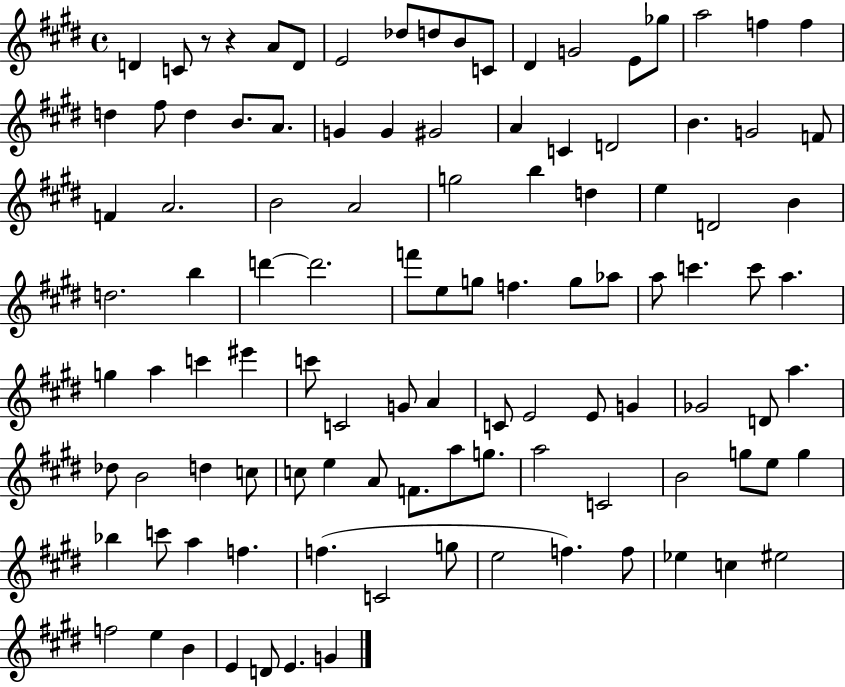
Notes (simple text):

D4/q C4/e R/e R/q A4/e D4/e E4/h Db5/e D5/e B4/e C4/e D#4/q G4/h E4/e Gb5/e A5/h F5/q F5/q D5/q F#5/e D5/q B4/e. A4/e. G4/q G4/q G#4/h A4/q C4/q D4/h B4/q. G4/h F4/e F4/q A4/h. B4/h A4/h G5/h B5/q D5/q E5/q D4/h B4/q D5/h. B5/q D6/q D6/h. F6/e E5/e G5/e F5/q. G5/e Ab5/e A5/e C6/q. C6/e A5/q. G5/q A5/q C6/q E#6/q C6/e C4/h G4/e A4/q C4/e E4/h E4/e G4/q Gb4/h D4/e A5/q. Db5/e B4/h D5/q C5/e C5/e E5/q A4/e F4/e. A5/e G5/e. A5/h C4/h B4/h G5/e E5/e G5/q Bb5/q C6/e A5/q F5/q. F5/q. C4/h G5/e E5/h F5/q. F5/e Eb5/q C5/q E#5/h F5/h E5/q B4/q E4/q D4/e E4/q. G4/q